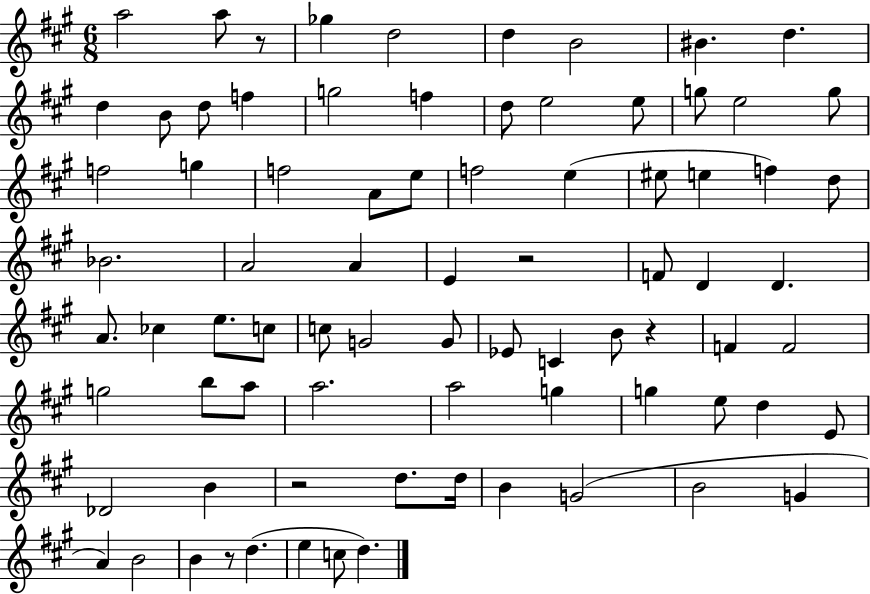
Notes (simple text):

A5/h A5/e R/e Gb5/q D5/h D5/q B4/h B#4/q. D5/q. D5/q B4/e D5/e F5/q G5/h F5/q D5/e E5/h E5/e G5/e E5/h G5/e F5/h G5/q F5/h A4/e E5/e F5/h E5/q E#5/e E5/q F5/q D5/e Bb4/h. A4/h A4/q E4/q R/h F4/e D4/q D4/q. A4/e. Cb5/q E5/e. C5/e C5/e G4/h G4/e Eb4/e C4/q B4/e R/q F4/q F4/h G5/h B5/e A5/e A5/h. A5/h G5/q G5/q E5/e D5/q E4/e Db4/h B4/q R/h D5/e. D5/s B4/q G4/h B4/h G4/q A4/q B4/h B4/q R/e D5/q. E5/q C5/e D5/q.